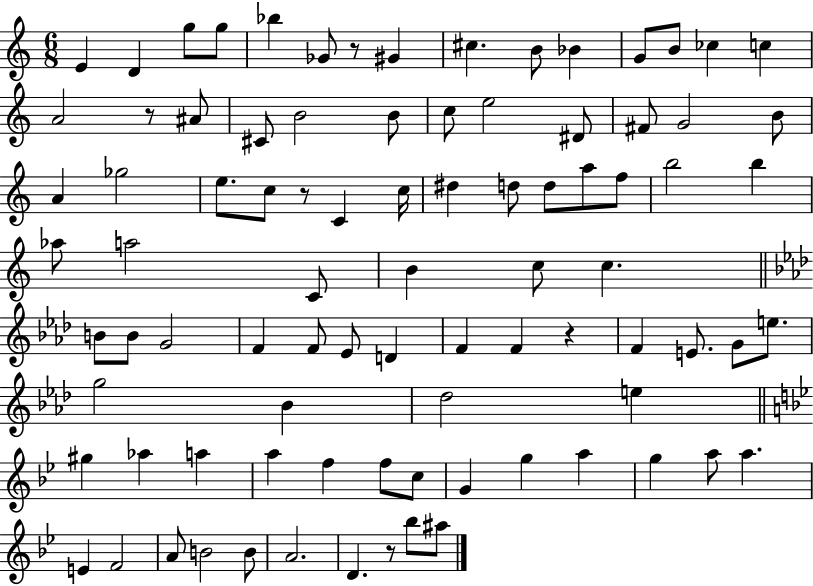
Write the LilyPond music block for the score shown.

{
  \clef treble
  \numericTimeSignature
  \time 6/8
  \key c \major
  e'4 d'4 g''8 g''8 | bes''4 ges'8 r8 gis'4 | cis''4. b'8 bes'4 | g'8 b'8 ces''4 c''4 | \break a'2 r8 ais'8 | cis'8 b'2 b'8 | c''8 e''2 dis'8 | fis'8 g'2 b'8 | \break a'4 ges''2 | e''8. c''8 r8 c'4 c''16 | dis''4 d''8 d''8 a''8 f''8 | b''2 b''4 | \break aes''8 a''2 c'8 | b'4 c''8 c''4. | \bar "||" \break \key aes \major b'8 b'8 g'2 | f'4 f'8 ees'8 d'4 | f'4 f'4 r4 | f'4 e'8. g'8 e''8. | \break g''2 bes'4 | des''2 e''4 | \bar "||" \break \key g \minor gis''4 aes''4 a''4 | a''4 f''4 f''8 c''8 | g'4 g''4 a''4 | g''4 a''8 a''4. | \break e'4 f'2 | a'8 b'2 b'8 | a'2. | d'4. r8 bes''8 ais''8 | \break \bar "|."
}